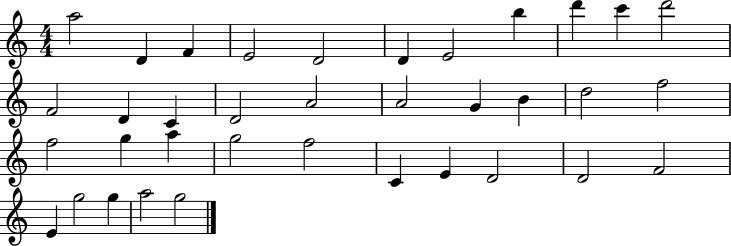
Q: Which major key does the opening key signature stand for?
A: C major